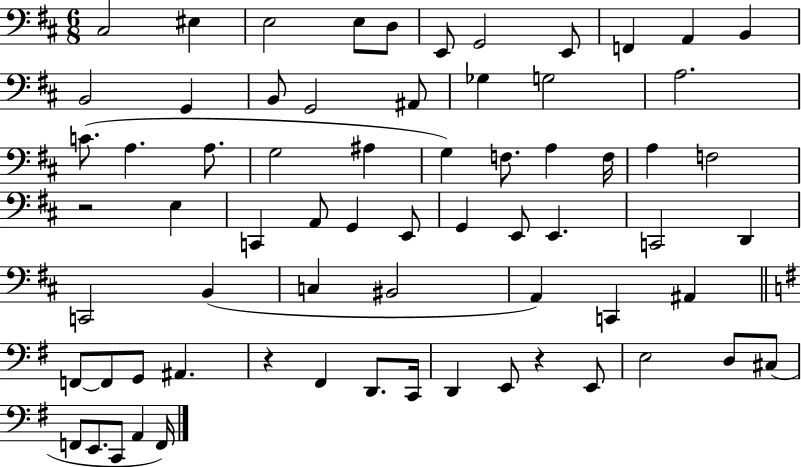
{
  \clef bass
  \numericTimeSignature
  \time 6/8
  \key d \major
  cis2 eis4 | e2 e8 d8 | e,8 g,2 e,8 | f,4 a,4 b,4 | \break b,2 g,4 | b,8 g,2 ais,8 | ges4 g2 | a2. | \break c'8.( a4. a8. | g2 ais4 | g4) f8. a4 f16 | a4 f2 | \break r2 e4 | c,4 a,8 g,4 e,8 | g,4 e,8 e,4. | c,2 d,4 | \break c,2 b,4( | c4 bis,2 | a,4) c,4 ais,4 | \bar "||" \break \key e \minor f,8~ f,8 g,8 ais,4. | r4 fis,4 d,8. c,16 | d,4 e,8 r4 e,8 | e2 d8 cis8( | \break f,8 e,8. c,8 a,4 f,16) | \bar "|."
}